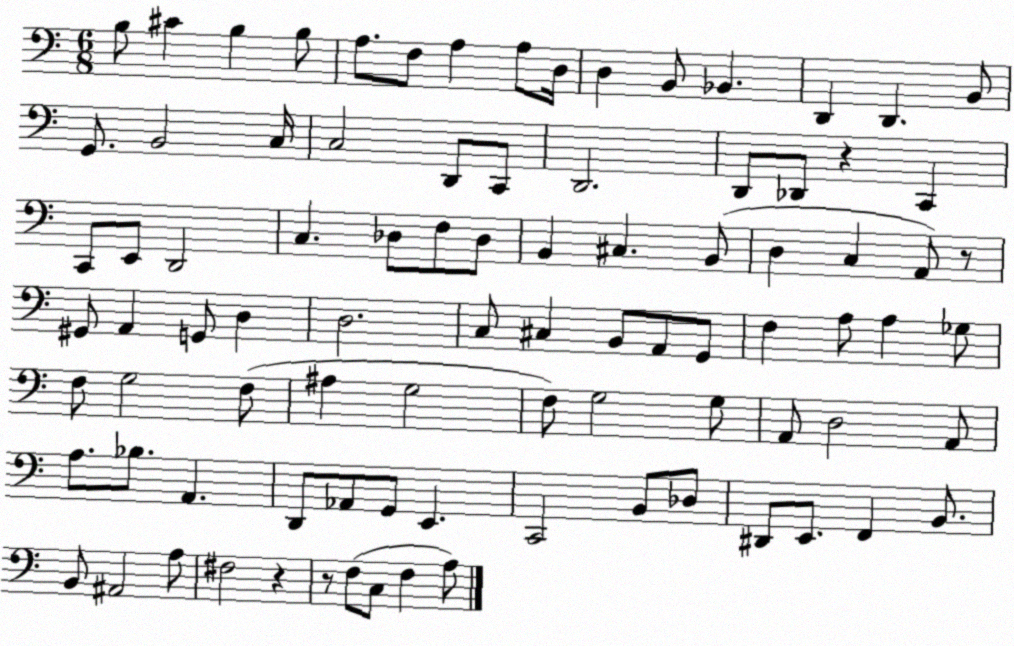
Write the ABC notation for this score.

X:1
T:
M:6/8
L:1/8
K:C clef=bass
B, ^C2 B,2 B, | A,3/2 F, A,2 A, D,/2 | D,2 B,, _B,,3 | D,,2 D,,3 B,, |
G,,3/2 B,,4 C,/2 | C,4 D,, C,, | D,,6 | D,, _D,, z2 C,,2 |
C,, E,, D,,4 | C,3 _D, F, _D, | B,,2 ^C,3 (B,, | D,2 C,2 A,,) z |
^G,, A,,2 =G,, D,2 | D,6 | C, ^C,2 B,, A,, G,, | F,2 A, A,2 _G, |
F, G,4 (F, | ^A,2 G,4 | F,) G,4 G, | A,, D,4 A,, |
A,3/2 _B,3/2 A,,3 | D,, _A,, G,, E,,3 | C,,4 B,, _D, | ^D,, E,,3/2 F,,2 B,,3/2 |
B,, ^A,,4 =A, | ^F,4 z2 | z (F, C, F,2 A,) |]